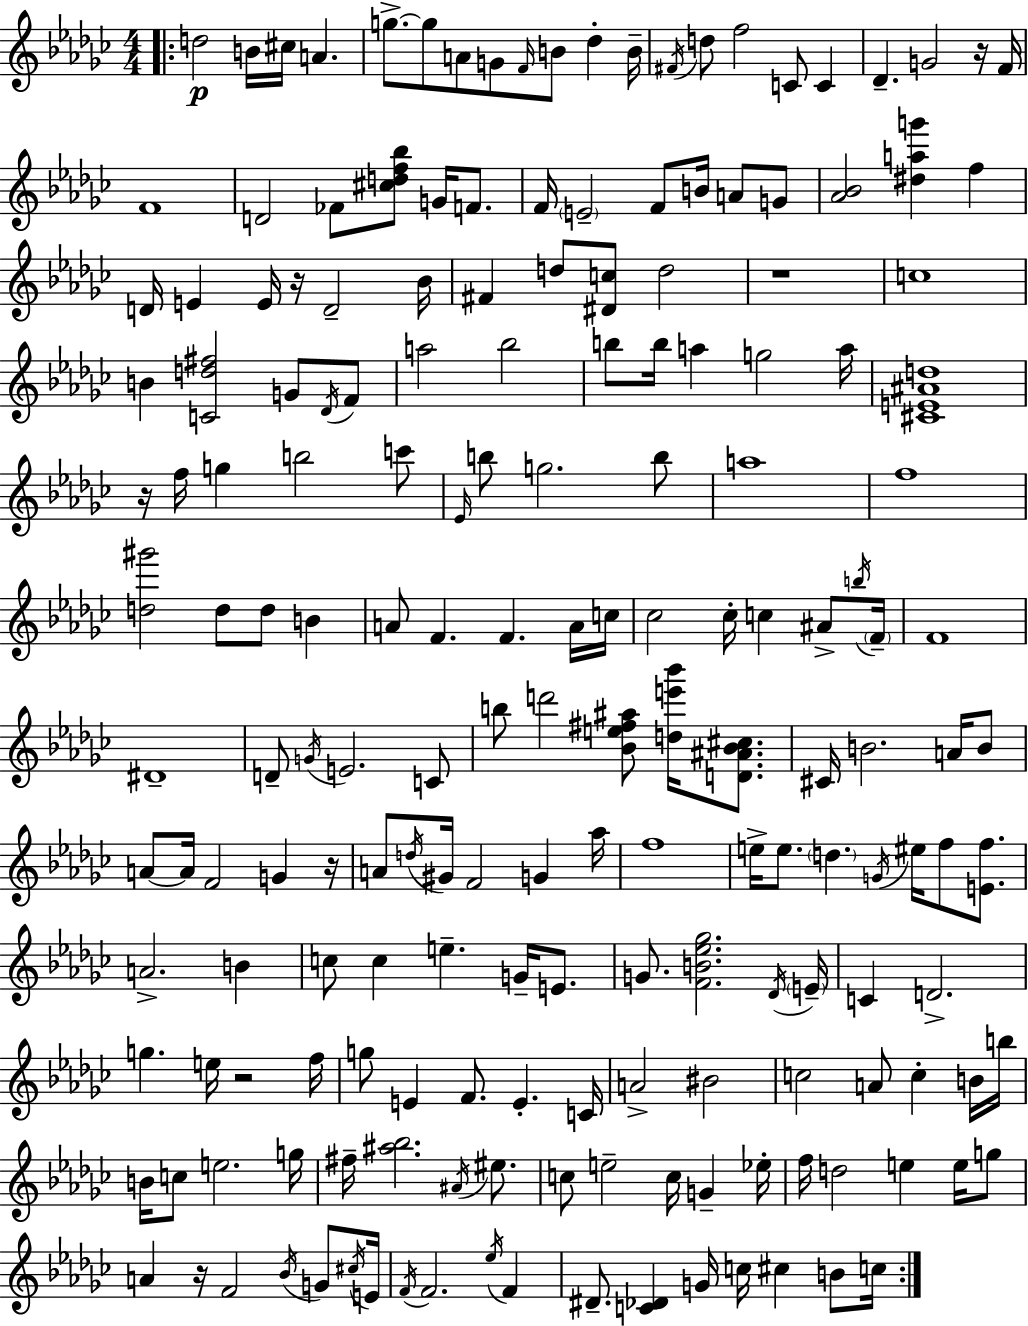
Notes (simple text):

D5/h B4/s C#5/s A4/q. G5/e. G5/e A4/e G4/e {F4/s} B4/e Db5/q B4/s {F#4/s} D5/e F5/h C4/e C4/q Db4/q. G4/h R/s F4/s F4/w D4/h Fb4/e [C#5,D5,F5,Bb5]/e G4/s F4/e. F4/s E4/h F4/e B4/s A4/e G4/e [Ab4,Bb4]/h [D#5,A5,G6]/q F5/q D4/s E4/q E4/s R/s D4/h Bb4/s F#4/q D5/e [D#4,C5]/e D5/h R/w C5/w B4/q [C4,D5,F#5]/h G4/e {Db4/s} F4/e A5/h Bb5/h B5/e B5/s A5/q G5/h A5/s [C#4,E4,A#4,D5]/w R/s F5/s G5/q B5/h C6/e {Eb4/s} B5/e G5/h. B5/e A5/w F5/w [D5,G#6]/h D5/e D5/e B4/q A4/e F4/q. F4/q. A4/s C5/s Cb5/h Cb5/s C5/q A#4/e {B5/s} F4/s F4/w D#4/w D4/e {G4/s} E4/h. C4/e B5/e D6/h [Bb4,E5,F#5,A#5]/e [D5,E6,Bb6]/s [D4,A#4,Bb4,C#5]/e. C#4/s B4/h. A4/s B4/e A4/e A4/s F4/h G4/q R/s A4/e {D5/s} G#4/s F4/h G4/q Ab5/s F5/w E5/s E5/e. D5/q. {G4/s} E#5/s F5/e [E4,F5]/e. A4/h. B4/q C5/e C5/q E5/q. G4/s E4/e. G4/e. [F4,B4,Eb5,Gb5]/h. {Db4/s} E4/s C4/q D4/h. G5/q. E5/s R/h F5/s G5/e E4/q F4/e. E4/q. C4/s A4/h B#4/h C5/h A4/e C5/q B4/s B5/s B4/s C5/e E5/h. G5/s F#5/s [A#5,Bb5]/h. {A#4/s} E#5/e. C5/e E5/h C5/s G4/q Eb5/s F5/s D5/h E5/q E5/s G5/e A4/q R/s F4/h {Bb4/s} G4/e {C#5/s} E4/s {F4/s} F4/h. {Eb5/s} F4/q D#4/e. [C4,Db4]/q G4/s C5/s C#5/q B4/e C5/s